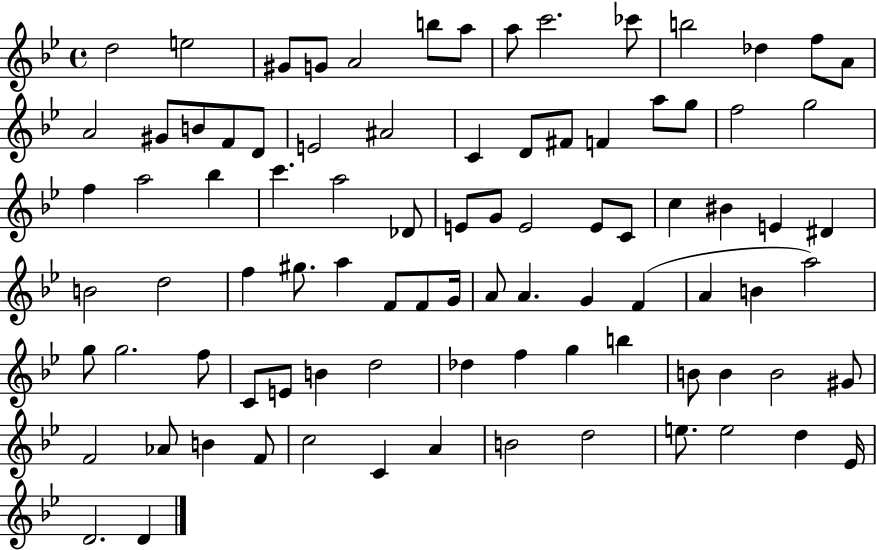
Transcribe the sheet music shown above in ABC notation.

X:1
T:
M:C
L:1/8
K:Bb
d4 =e4 | ^G =G A4 =b a | a c'6 _c' | =b4 _d2 f A |
A4 ^G =B F D | =E4 ^A4 | C2 D ^F =F2 a g | f4 g4 |
f2 a4 b2 | c'3 a4 _D | =E G =E4 =E C | c2 ^B2 =E2 ^D2 |
=B4 d4 | f2 ^g3/2 a2 F F =G/2 | A A3 G2 (F2 | A2 =B2 a4) |
g g6 f | C =E =B2 d4 | _d2 f2 g2 =b2 | =B =B2 =B4 ^G |
F4 _A =B2 F | c4 C2 A2 | =B4 d4 | =e3/2 =e4 d2 _E/2 |
D6 D2 |]